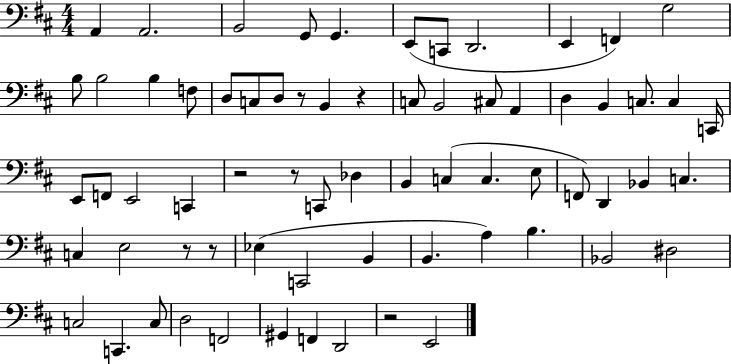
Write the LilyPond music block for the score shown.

{
  \clef bass
  \numericTimeSignature
  \time 4/4
  \key d \major
  a,4 a,2. | b,2 g,8 g,4. | e,8( c,8 d,2. | e,4 f,4) g2 | \break b8 b2 b4 f8 | d8 c8 d8 r8 b,4 r4 | c8 b,2 cis8 a,4 | d4 b,4 c8. c4 c,16 | \break e,8 f,8 e,2 c,4 | r2 r8 c,8 des4 | b,4 c4( c4. e8 | f,8) d,4 bes,4 c4. | \break c4 e2 r8 r8 | ees4( c,2 b,4 | b,4. a4) b4. | bes,2 dis2 | \break c2 c,4. c8 | d2 f,2 | gis,4 f,4 d,2 | r2 e,2 | \break \bar "|."
}